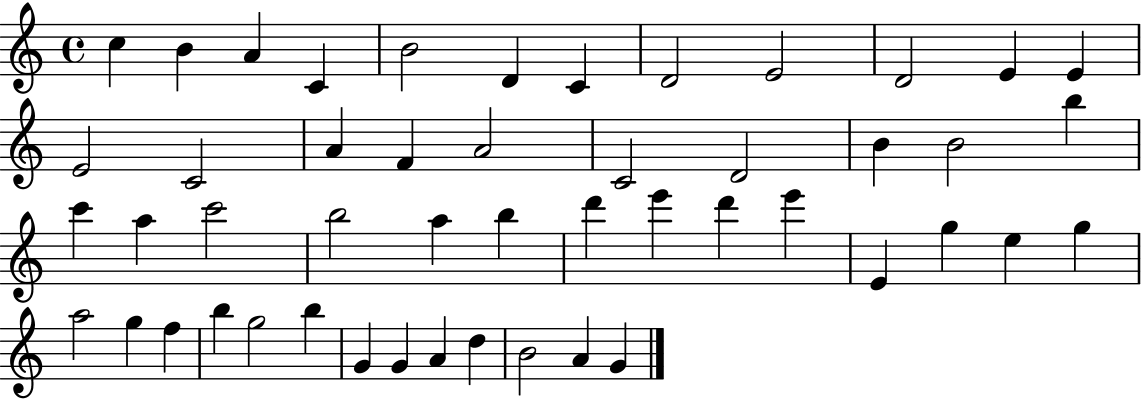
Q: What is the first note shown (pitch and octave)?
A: C5